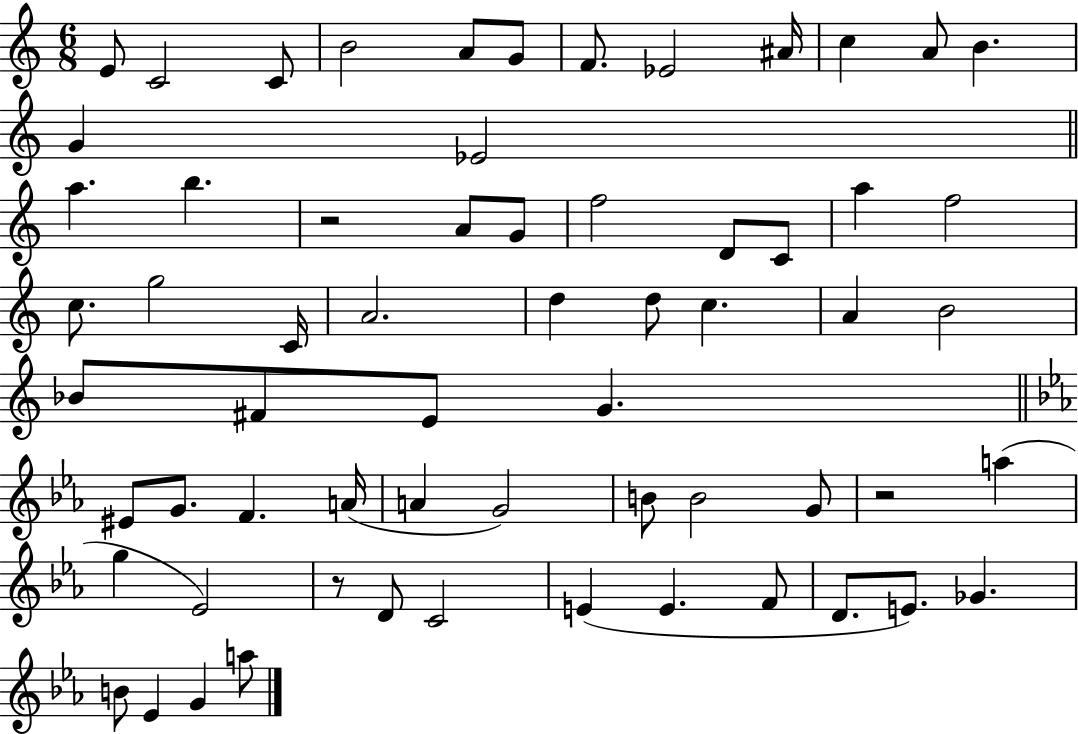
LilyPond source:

{
  \clef treble
  \numericTimeSignature
  \time 6/8
  \key c \major
  e'8 c'2 c'8 | b'2 a'8 g'8 | f'8. ees'2 ais'16 | c''4 a'8 b'4. | \break g'4 ees'2 | \bar "||" \break \key c \major a''4. b''4. | r2 a'8 g'8 | f''2 d'8 c'8 | a''4 f''2 | \break c''8. g''2 c'16 | a'2. | d''4 d''8 c''4. | a'4 b'2 | \break bes'8 fis'8 e'8 g'4. | \bar "||" \break \key ees \major eis'8 g'8. f'4. a'16( | a'4 g'2) | b'8 b'2 g'8 | r2 a''4( | \break g''4 ees'2) | r8 d'8 c'2 | e'4( e'4. f'8 | d'8. e'8.) ges'4. | \break b'8 ees'4 g'4 a''8 | \bar "|."
}